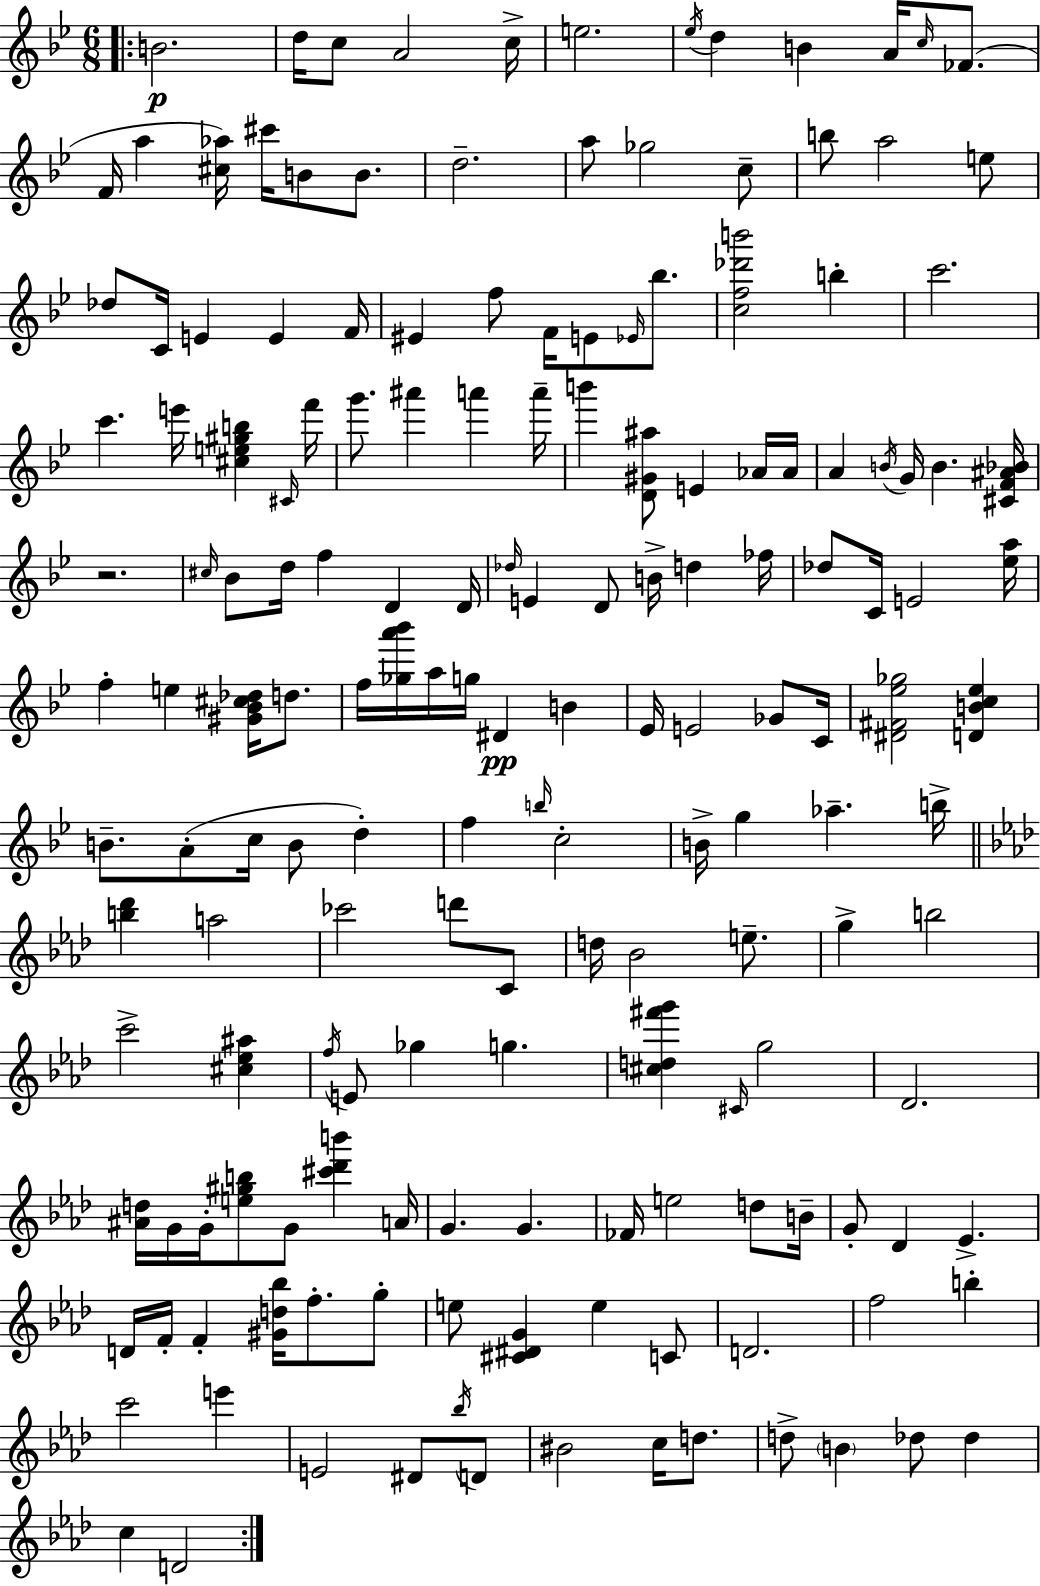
X:1
T:
M:6/8
L:1/8
K:Bb
|: !p!=B6 | d/2 c A4 !accent!c/2 | =e6 | {/e/2} d2 =B2 A/2 {c/2} (_F3/2 |
F/2 a2 [^c_a]/2) ^c'/2 =B =B3/2 | !tenuto!d6 | a _g4 !tenuto!c | =b a4 =e |
_d C/2 =E2 =E2 F/2 | ^E2 f F/2 =E {_E/2} b3/2 | [cf_d'=b']4 .=b2 | c'6 |
c'3 =e'/2 [^c=e^g=b]2 {^C/2} f'/2 | g'3/2 ^a'2 =a'2 !tenuto!=a'/2 | =b'2 [D^G^a] =E2 _A/2 _A/2 | A2 {/=B/2} G/2 =B3 [^CF^A_B]/2 |
z6 | {^c/2} B d/2 f2 D2 D/2 | {_d/2} =E2 =D !accent!=B/2 =d2 _f/2 | _d C/2 =E4 [_ea]/2 |
.f2 =e2 [^GB^c_d]/2 =d3/2 | f/2 [_ga'b']/2 a/2 =g/2 !pp!^D2 =B2 | E/2 =E4 _G C/2 | [^D^Fe_g]4 [=D=Bce]2 |
!tenuto!=B3/2 (.A c/2 =B .d2) | f2 {=b/2} .c4 | !accent!=B/2 g2 !tenuto!_a3 !accent!=b/2 ||
K:Ab
[=bd']2 =a4 | _c'4 =d' =C | =d/2 B4 !tenuto!=e3/2 | !accent!g2 =b4 |
!accent!c'4 [^ce^a]2 | {/f/2} =E _g2 =g3 | [^c=d^f'g']2 {^C/2} g4 | D6 |
[^A=d]/2 G/2 .G/2 [=e^g=b] =G [^c'_d'=b']2 =A/2 | G3 G3 | _F/2 =e4 =d !tenuto!=B/2 | .G D2 !accent!E3 |
=D/2 .F/2 .F2 [^G=db]/2 .f3/2 .=g | =e [^C^DG]2 =e2 =C | =D6 | f4 .=b2 |
c'4 =e'2 | =E4 ^D {/b/2} =D | ^B4 c/2 =d3/2 | !accent!=d =B2 _d _d2 |
c2 =D4 :|